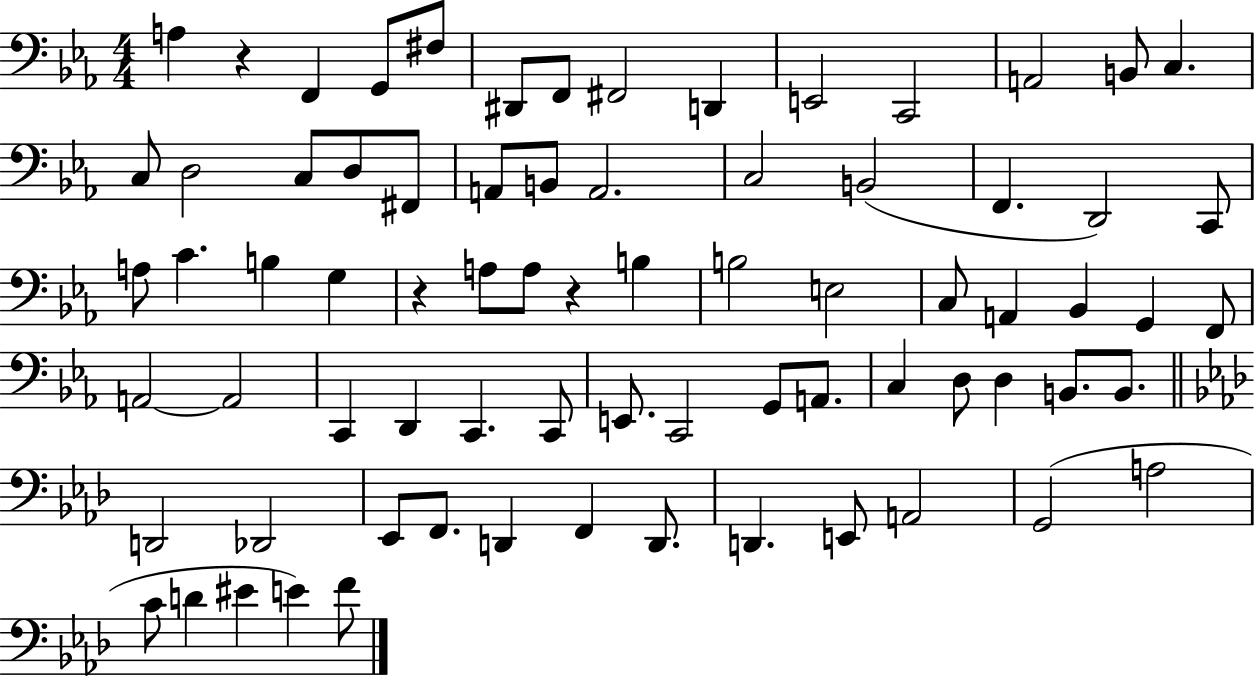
X:1
T:
M:4/4
L:1/8
K:Eb clef=bass
=A,2 z2 F,,2 G,, ^F, | ^D,, F,, ^F,,4 =D,,2 | =E,,4 C,,4 | =A,,4 =B,, C,3 |
C, D,4 C, D, ^F,, | =A,, =B,, =A,,6 | C,4 (=B,,4 | F,,3 D,,4) C,, |
=A, C3 =B,2 G,2 | z2 =A, =A, z2 =B,2 | =B,4 =E,4 | C, =A,,2 B,,2 G,,2 F,, |
=A,,4- =A,,4 | C,,2 D,,2 C,,3 C,, | =E,,3/2 C,,4 G,, =A,,3/2 | C,2 D, D,2 =B,,3/2 =B,,3/2 ||
K:Ab clef=bass
=D,,4 _D,,4 | E,, F,,3/2 =D,,2 F,,2 =D,,3/2 | =D,,3 =E,, =A,,4 | (G,,4 =A,4 |
C =D2 ^E2 =E2) F |]